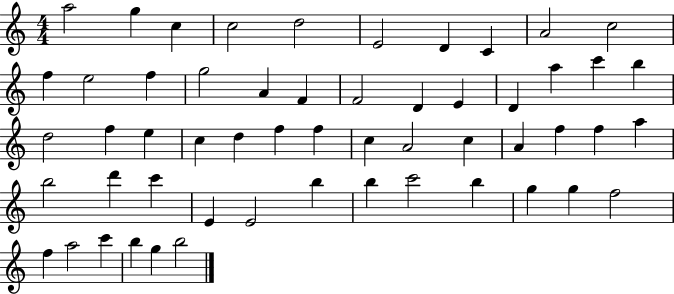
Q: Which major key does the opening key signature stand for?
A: C major